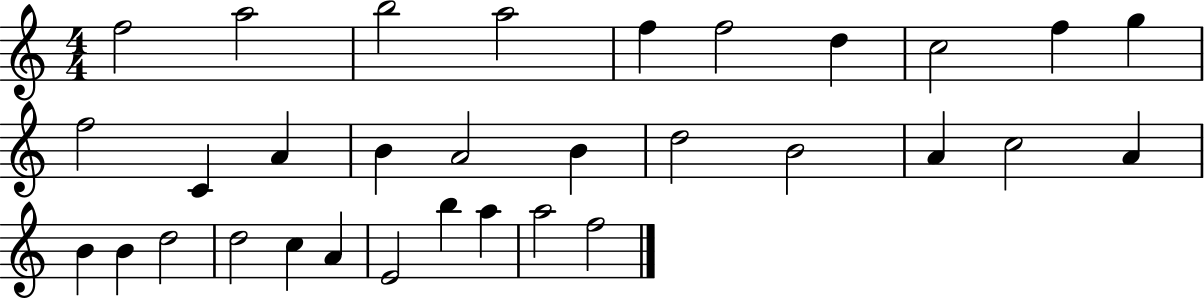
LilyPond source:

{
  \clef treble
  \numericTimeSignature
  \time 4/4
  \key c \major
  f''2 a''2 | b''2 a''2 | f''4 f''2 d''4 | c''2 f''4 g''4 | \break f''2 c'4 a'4 | b'4 a'2 b'4 | d''2 b'2 | a'4 c''2 a'4 | \break b'4 b'4 d''2 | d''2 c''4 a'4 | e'2 b''4 a''4 | a''2 f''2 | \break \bar "|."
}